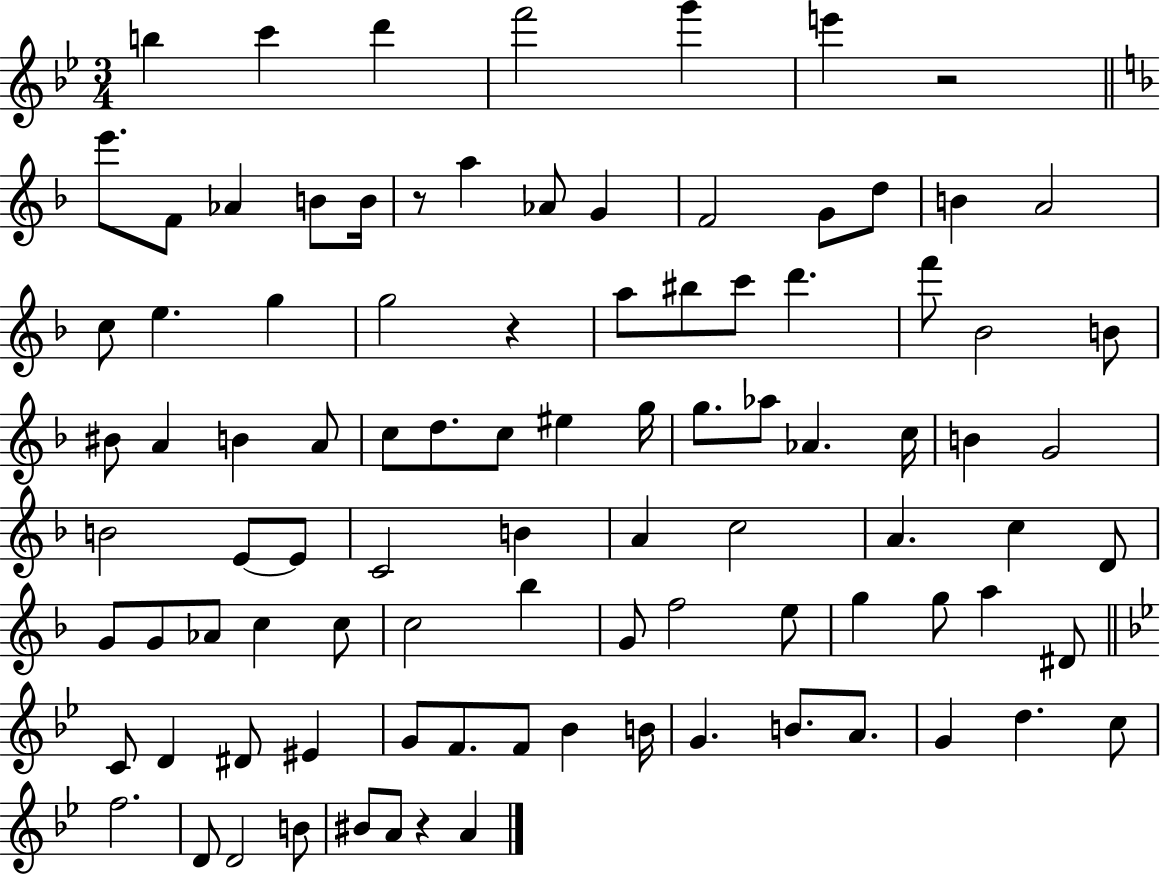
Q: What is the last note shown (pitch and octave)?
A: A4